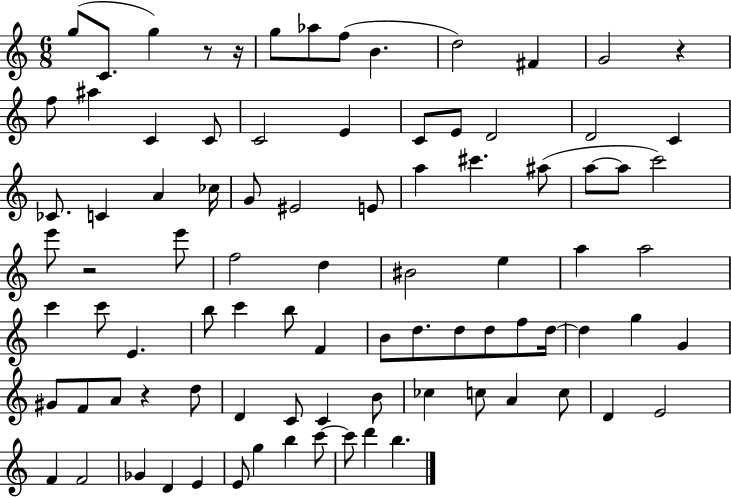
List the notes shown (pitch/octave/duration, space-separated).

G5/e C4/e. G5/q R/e R/s G5/e Ab5/e F5/e B4/q. D5/h F#4/q G4/h R/q F5/e A#5/q C4/q C4/e C4/h E4/q C4/e E4/e D4/h D4/h C4/q Cb4/e. C4/q A4/q Cb5/s G4/e E#4/h E4/e A5/q C#6/q. A#5/e A5/e A5/e C6/h E6/e R/h E6/e F5/h D5/q B#4/h E5/q A5/q A5/h C6/q C6/e E4/q. B5/e C6/q B5/e F4/q B4/e D5/e. D5/e D5/e F5/e D5/s D5/q G5/q G4/q G#4/e F4/e A4/e R/q D5/e D4/q C4/e C4/q B4/e Cb5/q C5/e A4/q C5/e D4/q E4/h F4/q F4/h Gb4/q D4/q E4/q E4/e G5/q B5/q C6/e C6/e D6/q B5/q.